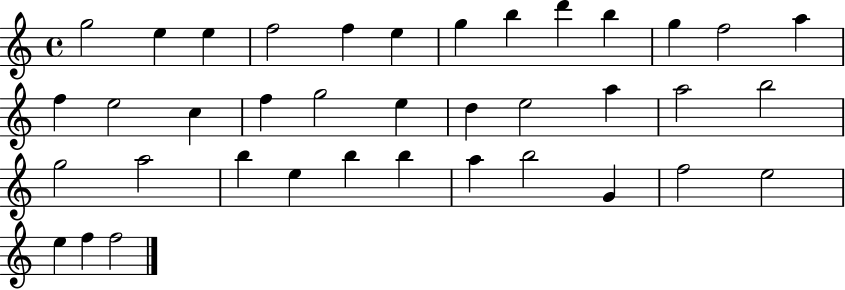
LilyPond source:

{
  \clef treble
  \time 4/4
  \defaultTimeSignature
  \key c \major
  g''2 e''4 e''4 | f''2 f''4 e''4 | g''4 b''4 d'''4 b''4 | g''4 f''2 a''4 | \break f''4 e''2 c''4 | f''4 g''2 e''4 | d''4 e''2 a''4 | a''2 b''2 | \break g''2 a''2 | b''4 e''4 b''4 b''4 | a''4 b''2 g'4 | f''2 e''2 | \break e''4 f''4 f''2 | \bar "|."
}